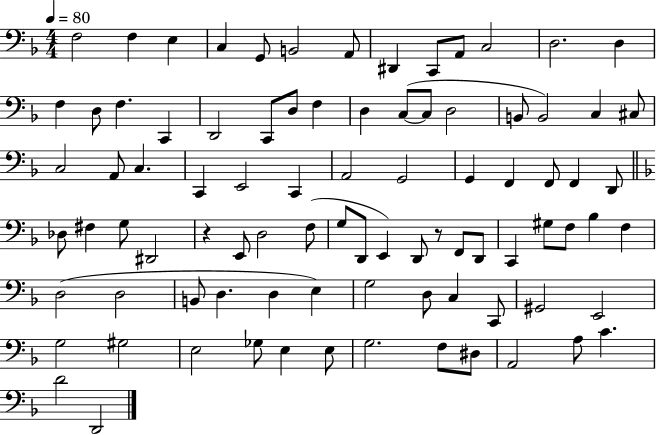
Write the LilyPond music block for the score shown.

{
  \clef bass
  \numericTimeSignature
  \time 4/4
  \key f \major
  \tempo 4 = 80
  f2 f4 e4 | c4 g,8 b,2 a,8 | dis,4 c,8 a,8 c2 | d2. d4 | \break f4 d8 f4. c,4 | d,2 c,8 d8 f4 | d4 c8~( c8 d2 | b,8 b,2) c4 cis8 | \break c2 a,8 c4. | c,4 e,2 c,4 | a,2 g,2 | g,4 f,4 f,8 f,4 d,8 | \break \bar "||" \break \key d \minor des8 fis4 g8 dis,2 | r4 e,8 d2 f8( | g8 d,8 e,4) d,8 r8 f,8 d,8 | c,4 gis8 f8 bes4 f4 | \break d2( d2 | b,8 d4. d4 e4) | g2 d8 c4 c,8 | gis,2 e,2 | \break g2 gis2 | e2 ges8 e4 e8 | g2. f8 dis8 | a,2 a8 c'4. | \break d'2 d,2 | \bar "|."
}